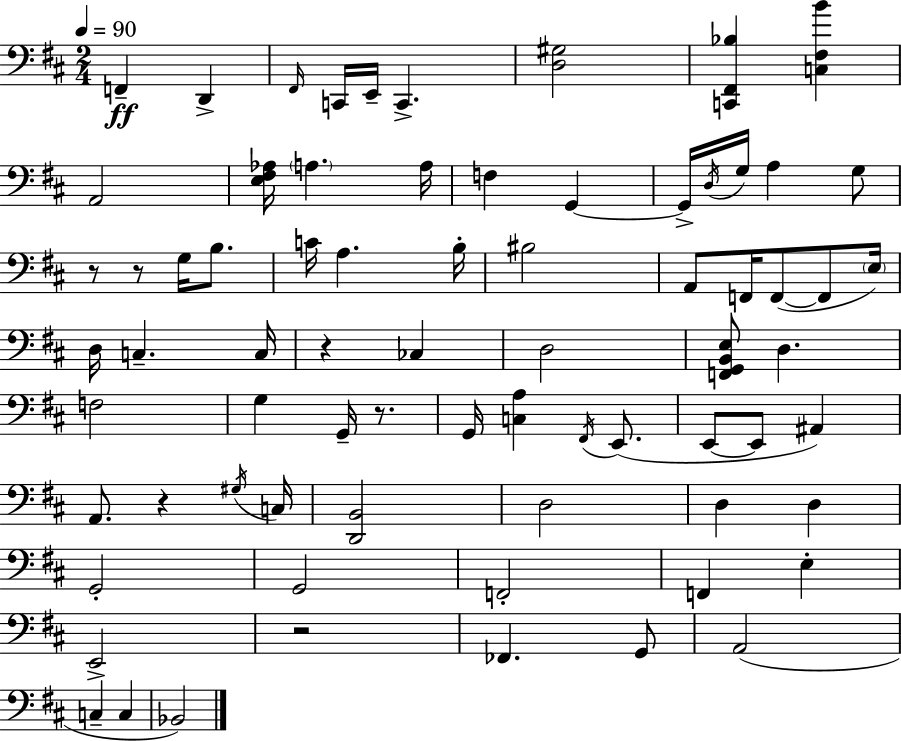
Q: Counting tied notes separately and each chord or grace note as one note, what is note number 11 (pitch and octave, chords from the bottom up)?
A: [E3,F#3,Ab3]